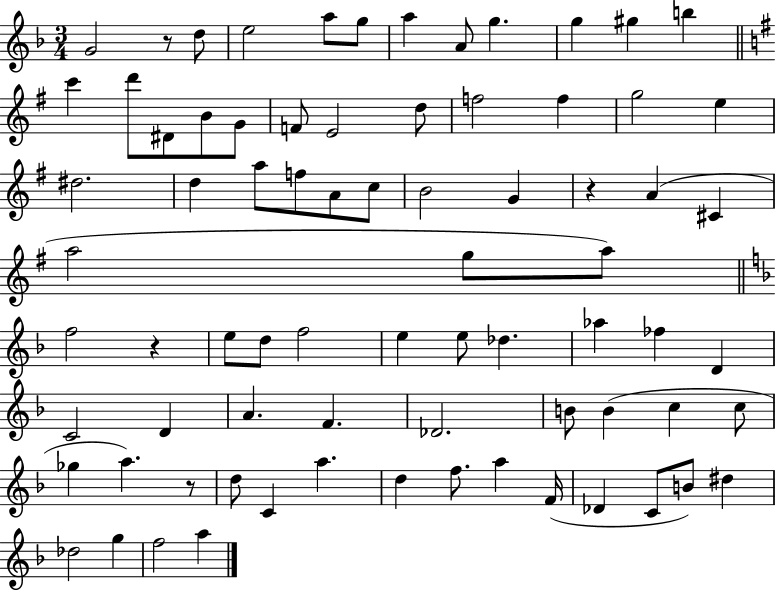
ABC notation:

X:1
T:
M:3/4
L:1/8
K:F
G4 z d | e4 a g | a2 A g3 | g2 ^g2 =b2 ||
K:G
c'2 d' ^D B G | =F E4 d | =f4 =f2 | g4 e2 |
^d6 | d2 a =f A c | B4 G2 | z2 (A2 ^C2 |
a4 g a) ||
K:F
f4 z2 | e d f4 | e2 e _d3 | _a2 _f2 D2 |
C4 D2 | A3 F3 | _D6 | =B (=B2 c2 c |
_g2 a3) z | d C2 a3 | d2 f3/2 a2 (F/2 | _D2 C =B) ^d2 |
_d4 g2 | f4 a2 |]